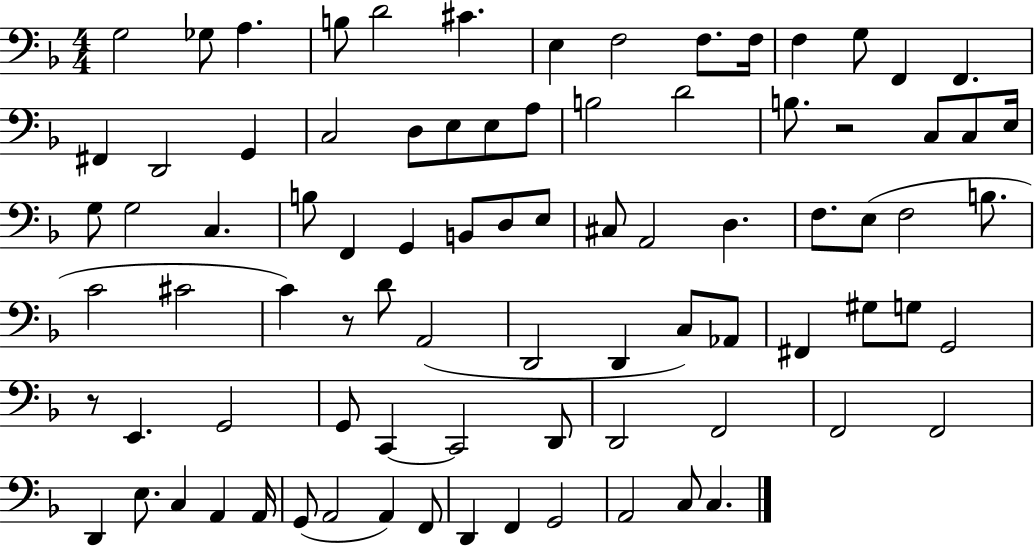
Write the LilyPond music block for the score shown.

{
  \clef bass
  \numericTimeSignature
  \time 4/4
  \key f \major
  g2 ges8 a4. | b8 d'2 cis'4. | e4 f2 f8. f16 | f4 g8 f,4 f,4. | \break fis,4 d,2 g,4 | c2 d8 e8 e8 a8 | b2 d'2 | b8. r2 c8 c8 e16 | \break g8 g2 c4. | b8 f,4 g,4 b,8 d8 e8 | cis8 a,2 d4. | f8. e8( f2 b8. | \break c'2 cis'2 | c'4) r8 d'8 a,2( | d,2 d,4 c8) aes,8 | fis,4 gis8 g8 g,2 | \break r8 e,4. g,2 | g,8 c,4~ c,2 d,8 | d,2 f,2 | f,2 f,2 | \break d,4 e8. c4 a,4 a,16 | g,8( a,2 a,4) f,8 | d,4 f,4 g,2 | a,2 c8 c4. | \break \bar "|."
}